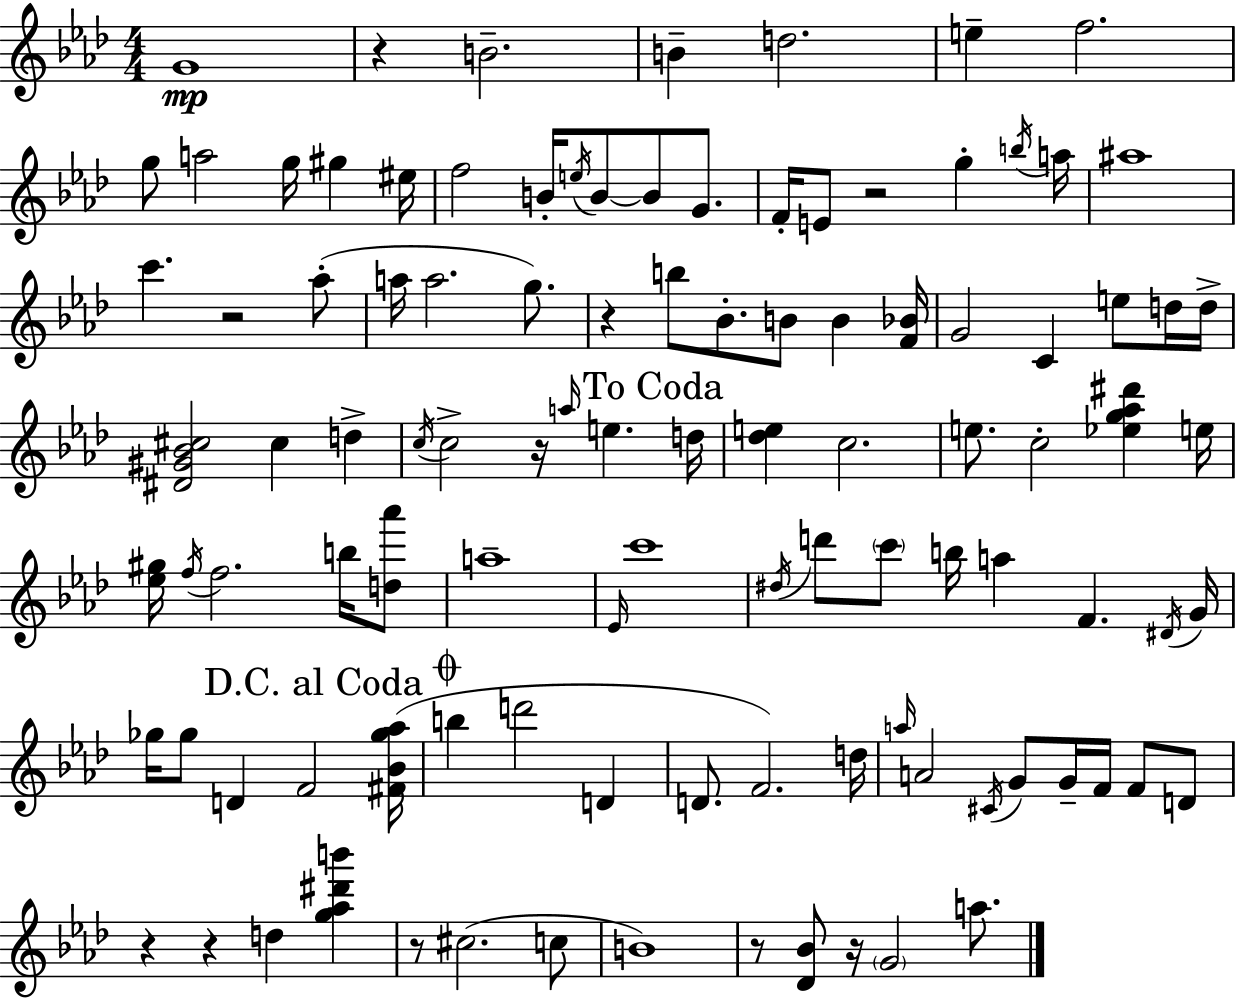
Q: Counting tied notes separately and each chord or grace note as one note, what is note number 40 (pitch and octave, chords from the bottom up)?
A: C#5